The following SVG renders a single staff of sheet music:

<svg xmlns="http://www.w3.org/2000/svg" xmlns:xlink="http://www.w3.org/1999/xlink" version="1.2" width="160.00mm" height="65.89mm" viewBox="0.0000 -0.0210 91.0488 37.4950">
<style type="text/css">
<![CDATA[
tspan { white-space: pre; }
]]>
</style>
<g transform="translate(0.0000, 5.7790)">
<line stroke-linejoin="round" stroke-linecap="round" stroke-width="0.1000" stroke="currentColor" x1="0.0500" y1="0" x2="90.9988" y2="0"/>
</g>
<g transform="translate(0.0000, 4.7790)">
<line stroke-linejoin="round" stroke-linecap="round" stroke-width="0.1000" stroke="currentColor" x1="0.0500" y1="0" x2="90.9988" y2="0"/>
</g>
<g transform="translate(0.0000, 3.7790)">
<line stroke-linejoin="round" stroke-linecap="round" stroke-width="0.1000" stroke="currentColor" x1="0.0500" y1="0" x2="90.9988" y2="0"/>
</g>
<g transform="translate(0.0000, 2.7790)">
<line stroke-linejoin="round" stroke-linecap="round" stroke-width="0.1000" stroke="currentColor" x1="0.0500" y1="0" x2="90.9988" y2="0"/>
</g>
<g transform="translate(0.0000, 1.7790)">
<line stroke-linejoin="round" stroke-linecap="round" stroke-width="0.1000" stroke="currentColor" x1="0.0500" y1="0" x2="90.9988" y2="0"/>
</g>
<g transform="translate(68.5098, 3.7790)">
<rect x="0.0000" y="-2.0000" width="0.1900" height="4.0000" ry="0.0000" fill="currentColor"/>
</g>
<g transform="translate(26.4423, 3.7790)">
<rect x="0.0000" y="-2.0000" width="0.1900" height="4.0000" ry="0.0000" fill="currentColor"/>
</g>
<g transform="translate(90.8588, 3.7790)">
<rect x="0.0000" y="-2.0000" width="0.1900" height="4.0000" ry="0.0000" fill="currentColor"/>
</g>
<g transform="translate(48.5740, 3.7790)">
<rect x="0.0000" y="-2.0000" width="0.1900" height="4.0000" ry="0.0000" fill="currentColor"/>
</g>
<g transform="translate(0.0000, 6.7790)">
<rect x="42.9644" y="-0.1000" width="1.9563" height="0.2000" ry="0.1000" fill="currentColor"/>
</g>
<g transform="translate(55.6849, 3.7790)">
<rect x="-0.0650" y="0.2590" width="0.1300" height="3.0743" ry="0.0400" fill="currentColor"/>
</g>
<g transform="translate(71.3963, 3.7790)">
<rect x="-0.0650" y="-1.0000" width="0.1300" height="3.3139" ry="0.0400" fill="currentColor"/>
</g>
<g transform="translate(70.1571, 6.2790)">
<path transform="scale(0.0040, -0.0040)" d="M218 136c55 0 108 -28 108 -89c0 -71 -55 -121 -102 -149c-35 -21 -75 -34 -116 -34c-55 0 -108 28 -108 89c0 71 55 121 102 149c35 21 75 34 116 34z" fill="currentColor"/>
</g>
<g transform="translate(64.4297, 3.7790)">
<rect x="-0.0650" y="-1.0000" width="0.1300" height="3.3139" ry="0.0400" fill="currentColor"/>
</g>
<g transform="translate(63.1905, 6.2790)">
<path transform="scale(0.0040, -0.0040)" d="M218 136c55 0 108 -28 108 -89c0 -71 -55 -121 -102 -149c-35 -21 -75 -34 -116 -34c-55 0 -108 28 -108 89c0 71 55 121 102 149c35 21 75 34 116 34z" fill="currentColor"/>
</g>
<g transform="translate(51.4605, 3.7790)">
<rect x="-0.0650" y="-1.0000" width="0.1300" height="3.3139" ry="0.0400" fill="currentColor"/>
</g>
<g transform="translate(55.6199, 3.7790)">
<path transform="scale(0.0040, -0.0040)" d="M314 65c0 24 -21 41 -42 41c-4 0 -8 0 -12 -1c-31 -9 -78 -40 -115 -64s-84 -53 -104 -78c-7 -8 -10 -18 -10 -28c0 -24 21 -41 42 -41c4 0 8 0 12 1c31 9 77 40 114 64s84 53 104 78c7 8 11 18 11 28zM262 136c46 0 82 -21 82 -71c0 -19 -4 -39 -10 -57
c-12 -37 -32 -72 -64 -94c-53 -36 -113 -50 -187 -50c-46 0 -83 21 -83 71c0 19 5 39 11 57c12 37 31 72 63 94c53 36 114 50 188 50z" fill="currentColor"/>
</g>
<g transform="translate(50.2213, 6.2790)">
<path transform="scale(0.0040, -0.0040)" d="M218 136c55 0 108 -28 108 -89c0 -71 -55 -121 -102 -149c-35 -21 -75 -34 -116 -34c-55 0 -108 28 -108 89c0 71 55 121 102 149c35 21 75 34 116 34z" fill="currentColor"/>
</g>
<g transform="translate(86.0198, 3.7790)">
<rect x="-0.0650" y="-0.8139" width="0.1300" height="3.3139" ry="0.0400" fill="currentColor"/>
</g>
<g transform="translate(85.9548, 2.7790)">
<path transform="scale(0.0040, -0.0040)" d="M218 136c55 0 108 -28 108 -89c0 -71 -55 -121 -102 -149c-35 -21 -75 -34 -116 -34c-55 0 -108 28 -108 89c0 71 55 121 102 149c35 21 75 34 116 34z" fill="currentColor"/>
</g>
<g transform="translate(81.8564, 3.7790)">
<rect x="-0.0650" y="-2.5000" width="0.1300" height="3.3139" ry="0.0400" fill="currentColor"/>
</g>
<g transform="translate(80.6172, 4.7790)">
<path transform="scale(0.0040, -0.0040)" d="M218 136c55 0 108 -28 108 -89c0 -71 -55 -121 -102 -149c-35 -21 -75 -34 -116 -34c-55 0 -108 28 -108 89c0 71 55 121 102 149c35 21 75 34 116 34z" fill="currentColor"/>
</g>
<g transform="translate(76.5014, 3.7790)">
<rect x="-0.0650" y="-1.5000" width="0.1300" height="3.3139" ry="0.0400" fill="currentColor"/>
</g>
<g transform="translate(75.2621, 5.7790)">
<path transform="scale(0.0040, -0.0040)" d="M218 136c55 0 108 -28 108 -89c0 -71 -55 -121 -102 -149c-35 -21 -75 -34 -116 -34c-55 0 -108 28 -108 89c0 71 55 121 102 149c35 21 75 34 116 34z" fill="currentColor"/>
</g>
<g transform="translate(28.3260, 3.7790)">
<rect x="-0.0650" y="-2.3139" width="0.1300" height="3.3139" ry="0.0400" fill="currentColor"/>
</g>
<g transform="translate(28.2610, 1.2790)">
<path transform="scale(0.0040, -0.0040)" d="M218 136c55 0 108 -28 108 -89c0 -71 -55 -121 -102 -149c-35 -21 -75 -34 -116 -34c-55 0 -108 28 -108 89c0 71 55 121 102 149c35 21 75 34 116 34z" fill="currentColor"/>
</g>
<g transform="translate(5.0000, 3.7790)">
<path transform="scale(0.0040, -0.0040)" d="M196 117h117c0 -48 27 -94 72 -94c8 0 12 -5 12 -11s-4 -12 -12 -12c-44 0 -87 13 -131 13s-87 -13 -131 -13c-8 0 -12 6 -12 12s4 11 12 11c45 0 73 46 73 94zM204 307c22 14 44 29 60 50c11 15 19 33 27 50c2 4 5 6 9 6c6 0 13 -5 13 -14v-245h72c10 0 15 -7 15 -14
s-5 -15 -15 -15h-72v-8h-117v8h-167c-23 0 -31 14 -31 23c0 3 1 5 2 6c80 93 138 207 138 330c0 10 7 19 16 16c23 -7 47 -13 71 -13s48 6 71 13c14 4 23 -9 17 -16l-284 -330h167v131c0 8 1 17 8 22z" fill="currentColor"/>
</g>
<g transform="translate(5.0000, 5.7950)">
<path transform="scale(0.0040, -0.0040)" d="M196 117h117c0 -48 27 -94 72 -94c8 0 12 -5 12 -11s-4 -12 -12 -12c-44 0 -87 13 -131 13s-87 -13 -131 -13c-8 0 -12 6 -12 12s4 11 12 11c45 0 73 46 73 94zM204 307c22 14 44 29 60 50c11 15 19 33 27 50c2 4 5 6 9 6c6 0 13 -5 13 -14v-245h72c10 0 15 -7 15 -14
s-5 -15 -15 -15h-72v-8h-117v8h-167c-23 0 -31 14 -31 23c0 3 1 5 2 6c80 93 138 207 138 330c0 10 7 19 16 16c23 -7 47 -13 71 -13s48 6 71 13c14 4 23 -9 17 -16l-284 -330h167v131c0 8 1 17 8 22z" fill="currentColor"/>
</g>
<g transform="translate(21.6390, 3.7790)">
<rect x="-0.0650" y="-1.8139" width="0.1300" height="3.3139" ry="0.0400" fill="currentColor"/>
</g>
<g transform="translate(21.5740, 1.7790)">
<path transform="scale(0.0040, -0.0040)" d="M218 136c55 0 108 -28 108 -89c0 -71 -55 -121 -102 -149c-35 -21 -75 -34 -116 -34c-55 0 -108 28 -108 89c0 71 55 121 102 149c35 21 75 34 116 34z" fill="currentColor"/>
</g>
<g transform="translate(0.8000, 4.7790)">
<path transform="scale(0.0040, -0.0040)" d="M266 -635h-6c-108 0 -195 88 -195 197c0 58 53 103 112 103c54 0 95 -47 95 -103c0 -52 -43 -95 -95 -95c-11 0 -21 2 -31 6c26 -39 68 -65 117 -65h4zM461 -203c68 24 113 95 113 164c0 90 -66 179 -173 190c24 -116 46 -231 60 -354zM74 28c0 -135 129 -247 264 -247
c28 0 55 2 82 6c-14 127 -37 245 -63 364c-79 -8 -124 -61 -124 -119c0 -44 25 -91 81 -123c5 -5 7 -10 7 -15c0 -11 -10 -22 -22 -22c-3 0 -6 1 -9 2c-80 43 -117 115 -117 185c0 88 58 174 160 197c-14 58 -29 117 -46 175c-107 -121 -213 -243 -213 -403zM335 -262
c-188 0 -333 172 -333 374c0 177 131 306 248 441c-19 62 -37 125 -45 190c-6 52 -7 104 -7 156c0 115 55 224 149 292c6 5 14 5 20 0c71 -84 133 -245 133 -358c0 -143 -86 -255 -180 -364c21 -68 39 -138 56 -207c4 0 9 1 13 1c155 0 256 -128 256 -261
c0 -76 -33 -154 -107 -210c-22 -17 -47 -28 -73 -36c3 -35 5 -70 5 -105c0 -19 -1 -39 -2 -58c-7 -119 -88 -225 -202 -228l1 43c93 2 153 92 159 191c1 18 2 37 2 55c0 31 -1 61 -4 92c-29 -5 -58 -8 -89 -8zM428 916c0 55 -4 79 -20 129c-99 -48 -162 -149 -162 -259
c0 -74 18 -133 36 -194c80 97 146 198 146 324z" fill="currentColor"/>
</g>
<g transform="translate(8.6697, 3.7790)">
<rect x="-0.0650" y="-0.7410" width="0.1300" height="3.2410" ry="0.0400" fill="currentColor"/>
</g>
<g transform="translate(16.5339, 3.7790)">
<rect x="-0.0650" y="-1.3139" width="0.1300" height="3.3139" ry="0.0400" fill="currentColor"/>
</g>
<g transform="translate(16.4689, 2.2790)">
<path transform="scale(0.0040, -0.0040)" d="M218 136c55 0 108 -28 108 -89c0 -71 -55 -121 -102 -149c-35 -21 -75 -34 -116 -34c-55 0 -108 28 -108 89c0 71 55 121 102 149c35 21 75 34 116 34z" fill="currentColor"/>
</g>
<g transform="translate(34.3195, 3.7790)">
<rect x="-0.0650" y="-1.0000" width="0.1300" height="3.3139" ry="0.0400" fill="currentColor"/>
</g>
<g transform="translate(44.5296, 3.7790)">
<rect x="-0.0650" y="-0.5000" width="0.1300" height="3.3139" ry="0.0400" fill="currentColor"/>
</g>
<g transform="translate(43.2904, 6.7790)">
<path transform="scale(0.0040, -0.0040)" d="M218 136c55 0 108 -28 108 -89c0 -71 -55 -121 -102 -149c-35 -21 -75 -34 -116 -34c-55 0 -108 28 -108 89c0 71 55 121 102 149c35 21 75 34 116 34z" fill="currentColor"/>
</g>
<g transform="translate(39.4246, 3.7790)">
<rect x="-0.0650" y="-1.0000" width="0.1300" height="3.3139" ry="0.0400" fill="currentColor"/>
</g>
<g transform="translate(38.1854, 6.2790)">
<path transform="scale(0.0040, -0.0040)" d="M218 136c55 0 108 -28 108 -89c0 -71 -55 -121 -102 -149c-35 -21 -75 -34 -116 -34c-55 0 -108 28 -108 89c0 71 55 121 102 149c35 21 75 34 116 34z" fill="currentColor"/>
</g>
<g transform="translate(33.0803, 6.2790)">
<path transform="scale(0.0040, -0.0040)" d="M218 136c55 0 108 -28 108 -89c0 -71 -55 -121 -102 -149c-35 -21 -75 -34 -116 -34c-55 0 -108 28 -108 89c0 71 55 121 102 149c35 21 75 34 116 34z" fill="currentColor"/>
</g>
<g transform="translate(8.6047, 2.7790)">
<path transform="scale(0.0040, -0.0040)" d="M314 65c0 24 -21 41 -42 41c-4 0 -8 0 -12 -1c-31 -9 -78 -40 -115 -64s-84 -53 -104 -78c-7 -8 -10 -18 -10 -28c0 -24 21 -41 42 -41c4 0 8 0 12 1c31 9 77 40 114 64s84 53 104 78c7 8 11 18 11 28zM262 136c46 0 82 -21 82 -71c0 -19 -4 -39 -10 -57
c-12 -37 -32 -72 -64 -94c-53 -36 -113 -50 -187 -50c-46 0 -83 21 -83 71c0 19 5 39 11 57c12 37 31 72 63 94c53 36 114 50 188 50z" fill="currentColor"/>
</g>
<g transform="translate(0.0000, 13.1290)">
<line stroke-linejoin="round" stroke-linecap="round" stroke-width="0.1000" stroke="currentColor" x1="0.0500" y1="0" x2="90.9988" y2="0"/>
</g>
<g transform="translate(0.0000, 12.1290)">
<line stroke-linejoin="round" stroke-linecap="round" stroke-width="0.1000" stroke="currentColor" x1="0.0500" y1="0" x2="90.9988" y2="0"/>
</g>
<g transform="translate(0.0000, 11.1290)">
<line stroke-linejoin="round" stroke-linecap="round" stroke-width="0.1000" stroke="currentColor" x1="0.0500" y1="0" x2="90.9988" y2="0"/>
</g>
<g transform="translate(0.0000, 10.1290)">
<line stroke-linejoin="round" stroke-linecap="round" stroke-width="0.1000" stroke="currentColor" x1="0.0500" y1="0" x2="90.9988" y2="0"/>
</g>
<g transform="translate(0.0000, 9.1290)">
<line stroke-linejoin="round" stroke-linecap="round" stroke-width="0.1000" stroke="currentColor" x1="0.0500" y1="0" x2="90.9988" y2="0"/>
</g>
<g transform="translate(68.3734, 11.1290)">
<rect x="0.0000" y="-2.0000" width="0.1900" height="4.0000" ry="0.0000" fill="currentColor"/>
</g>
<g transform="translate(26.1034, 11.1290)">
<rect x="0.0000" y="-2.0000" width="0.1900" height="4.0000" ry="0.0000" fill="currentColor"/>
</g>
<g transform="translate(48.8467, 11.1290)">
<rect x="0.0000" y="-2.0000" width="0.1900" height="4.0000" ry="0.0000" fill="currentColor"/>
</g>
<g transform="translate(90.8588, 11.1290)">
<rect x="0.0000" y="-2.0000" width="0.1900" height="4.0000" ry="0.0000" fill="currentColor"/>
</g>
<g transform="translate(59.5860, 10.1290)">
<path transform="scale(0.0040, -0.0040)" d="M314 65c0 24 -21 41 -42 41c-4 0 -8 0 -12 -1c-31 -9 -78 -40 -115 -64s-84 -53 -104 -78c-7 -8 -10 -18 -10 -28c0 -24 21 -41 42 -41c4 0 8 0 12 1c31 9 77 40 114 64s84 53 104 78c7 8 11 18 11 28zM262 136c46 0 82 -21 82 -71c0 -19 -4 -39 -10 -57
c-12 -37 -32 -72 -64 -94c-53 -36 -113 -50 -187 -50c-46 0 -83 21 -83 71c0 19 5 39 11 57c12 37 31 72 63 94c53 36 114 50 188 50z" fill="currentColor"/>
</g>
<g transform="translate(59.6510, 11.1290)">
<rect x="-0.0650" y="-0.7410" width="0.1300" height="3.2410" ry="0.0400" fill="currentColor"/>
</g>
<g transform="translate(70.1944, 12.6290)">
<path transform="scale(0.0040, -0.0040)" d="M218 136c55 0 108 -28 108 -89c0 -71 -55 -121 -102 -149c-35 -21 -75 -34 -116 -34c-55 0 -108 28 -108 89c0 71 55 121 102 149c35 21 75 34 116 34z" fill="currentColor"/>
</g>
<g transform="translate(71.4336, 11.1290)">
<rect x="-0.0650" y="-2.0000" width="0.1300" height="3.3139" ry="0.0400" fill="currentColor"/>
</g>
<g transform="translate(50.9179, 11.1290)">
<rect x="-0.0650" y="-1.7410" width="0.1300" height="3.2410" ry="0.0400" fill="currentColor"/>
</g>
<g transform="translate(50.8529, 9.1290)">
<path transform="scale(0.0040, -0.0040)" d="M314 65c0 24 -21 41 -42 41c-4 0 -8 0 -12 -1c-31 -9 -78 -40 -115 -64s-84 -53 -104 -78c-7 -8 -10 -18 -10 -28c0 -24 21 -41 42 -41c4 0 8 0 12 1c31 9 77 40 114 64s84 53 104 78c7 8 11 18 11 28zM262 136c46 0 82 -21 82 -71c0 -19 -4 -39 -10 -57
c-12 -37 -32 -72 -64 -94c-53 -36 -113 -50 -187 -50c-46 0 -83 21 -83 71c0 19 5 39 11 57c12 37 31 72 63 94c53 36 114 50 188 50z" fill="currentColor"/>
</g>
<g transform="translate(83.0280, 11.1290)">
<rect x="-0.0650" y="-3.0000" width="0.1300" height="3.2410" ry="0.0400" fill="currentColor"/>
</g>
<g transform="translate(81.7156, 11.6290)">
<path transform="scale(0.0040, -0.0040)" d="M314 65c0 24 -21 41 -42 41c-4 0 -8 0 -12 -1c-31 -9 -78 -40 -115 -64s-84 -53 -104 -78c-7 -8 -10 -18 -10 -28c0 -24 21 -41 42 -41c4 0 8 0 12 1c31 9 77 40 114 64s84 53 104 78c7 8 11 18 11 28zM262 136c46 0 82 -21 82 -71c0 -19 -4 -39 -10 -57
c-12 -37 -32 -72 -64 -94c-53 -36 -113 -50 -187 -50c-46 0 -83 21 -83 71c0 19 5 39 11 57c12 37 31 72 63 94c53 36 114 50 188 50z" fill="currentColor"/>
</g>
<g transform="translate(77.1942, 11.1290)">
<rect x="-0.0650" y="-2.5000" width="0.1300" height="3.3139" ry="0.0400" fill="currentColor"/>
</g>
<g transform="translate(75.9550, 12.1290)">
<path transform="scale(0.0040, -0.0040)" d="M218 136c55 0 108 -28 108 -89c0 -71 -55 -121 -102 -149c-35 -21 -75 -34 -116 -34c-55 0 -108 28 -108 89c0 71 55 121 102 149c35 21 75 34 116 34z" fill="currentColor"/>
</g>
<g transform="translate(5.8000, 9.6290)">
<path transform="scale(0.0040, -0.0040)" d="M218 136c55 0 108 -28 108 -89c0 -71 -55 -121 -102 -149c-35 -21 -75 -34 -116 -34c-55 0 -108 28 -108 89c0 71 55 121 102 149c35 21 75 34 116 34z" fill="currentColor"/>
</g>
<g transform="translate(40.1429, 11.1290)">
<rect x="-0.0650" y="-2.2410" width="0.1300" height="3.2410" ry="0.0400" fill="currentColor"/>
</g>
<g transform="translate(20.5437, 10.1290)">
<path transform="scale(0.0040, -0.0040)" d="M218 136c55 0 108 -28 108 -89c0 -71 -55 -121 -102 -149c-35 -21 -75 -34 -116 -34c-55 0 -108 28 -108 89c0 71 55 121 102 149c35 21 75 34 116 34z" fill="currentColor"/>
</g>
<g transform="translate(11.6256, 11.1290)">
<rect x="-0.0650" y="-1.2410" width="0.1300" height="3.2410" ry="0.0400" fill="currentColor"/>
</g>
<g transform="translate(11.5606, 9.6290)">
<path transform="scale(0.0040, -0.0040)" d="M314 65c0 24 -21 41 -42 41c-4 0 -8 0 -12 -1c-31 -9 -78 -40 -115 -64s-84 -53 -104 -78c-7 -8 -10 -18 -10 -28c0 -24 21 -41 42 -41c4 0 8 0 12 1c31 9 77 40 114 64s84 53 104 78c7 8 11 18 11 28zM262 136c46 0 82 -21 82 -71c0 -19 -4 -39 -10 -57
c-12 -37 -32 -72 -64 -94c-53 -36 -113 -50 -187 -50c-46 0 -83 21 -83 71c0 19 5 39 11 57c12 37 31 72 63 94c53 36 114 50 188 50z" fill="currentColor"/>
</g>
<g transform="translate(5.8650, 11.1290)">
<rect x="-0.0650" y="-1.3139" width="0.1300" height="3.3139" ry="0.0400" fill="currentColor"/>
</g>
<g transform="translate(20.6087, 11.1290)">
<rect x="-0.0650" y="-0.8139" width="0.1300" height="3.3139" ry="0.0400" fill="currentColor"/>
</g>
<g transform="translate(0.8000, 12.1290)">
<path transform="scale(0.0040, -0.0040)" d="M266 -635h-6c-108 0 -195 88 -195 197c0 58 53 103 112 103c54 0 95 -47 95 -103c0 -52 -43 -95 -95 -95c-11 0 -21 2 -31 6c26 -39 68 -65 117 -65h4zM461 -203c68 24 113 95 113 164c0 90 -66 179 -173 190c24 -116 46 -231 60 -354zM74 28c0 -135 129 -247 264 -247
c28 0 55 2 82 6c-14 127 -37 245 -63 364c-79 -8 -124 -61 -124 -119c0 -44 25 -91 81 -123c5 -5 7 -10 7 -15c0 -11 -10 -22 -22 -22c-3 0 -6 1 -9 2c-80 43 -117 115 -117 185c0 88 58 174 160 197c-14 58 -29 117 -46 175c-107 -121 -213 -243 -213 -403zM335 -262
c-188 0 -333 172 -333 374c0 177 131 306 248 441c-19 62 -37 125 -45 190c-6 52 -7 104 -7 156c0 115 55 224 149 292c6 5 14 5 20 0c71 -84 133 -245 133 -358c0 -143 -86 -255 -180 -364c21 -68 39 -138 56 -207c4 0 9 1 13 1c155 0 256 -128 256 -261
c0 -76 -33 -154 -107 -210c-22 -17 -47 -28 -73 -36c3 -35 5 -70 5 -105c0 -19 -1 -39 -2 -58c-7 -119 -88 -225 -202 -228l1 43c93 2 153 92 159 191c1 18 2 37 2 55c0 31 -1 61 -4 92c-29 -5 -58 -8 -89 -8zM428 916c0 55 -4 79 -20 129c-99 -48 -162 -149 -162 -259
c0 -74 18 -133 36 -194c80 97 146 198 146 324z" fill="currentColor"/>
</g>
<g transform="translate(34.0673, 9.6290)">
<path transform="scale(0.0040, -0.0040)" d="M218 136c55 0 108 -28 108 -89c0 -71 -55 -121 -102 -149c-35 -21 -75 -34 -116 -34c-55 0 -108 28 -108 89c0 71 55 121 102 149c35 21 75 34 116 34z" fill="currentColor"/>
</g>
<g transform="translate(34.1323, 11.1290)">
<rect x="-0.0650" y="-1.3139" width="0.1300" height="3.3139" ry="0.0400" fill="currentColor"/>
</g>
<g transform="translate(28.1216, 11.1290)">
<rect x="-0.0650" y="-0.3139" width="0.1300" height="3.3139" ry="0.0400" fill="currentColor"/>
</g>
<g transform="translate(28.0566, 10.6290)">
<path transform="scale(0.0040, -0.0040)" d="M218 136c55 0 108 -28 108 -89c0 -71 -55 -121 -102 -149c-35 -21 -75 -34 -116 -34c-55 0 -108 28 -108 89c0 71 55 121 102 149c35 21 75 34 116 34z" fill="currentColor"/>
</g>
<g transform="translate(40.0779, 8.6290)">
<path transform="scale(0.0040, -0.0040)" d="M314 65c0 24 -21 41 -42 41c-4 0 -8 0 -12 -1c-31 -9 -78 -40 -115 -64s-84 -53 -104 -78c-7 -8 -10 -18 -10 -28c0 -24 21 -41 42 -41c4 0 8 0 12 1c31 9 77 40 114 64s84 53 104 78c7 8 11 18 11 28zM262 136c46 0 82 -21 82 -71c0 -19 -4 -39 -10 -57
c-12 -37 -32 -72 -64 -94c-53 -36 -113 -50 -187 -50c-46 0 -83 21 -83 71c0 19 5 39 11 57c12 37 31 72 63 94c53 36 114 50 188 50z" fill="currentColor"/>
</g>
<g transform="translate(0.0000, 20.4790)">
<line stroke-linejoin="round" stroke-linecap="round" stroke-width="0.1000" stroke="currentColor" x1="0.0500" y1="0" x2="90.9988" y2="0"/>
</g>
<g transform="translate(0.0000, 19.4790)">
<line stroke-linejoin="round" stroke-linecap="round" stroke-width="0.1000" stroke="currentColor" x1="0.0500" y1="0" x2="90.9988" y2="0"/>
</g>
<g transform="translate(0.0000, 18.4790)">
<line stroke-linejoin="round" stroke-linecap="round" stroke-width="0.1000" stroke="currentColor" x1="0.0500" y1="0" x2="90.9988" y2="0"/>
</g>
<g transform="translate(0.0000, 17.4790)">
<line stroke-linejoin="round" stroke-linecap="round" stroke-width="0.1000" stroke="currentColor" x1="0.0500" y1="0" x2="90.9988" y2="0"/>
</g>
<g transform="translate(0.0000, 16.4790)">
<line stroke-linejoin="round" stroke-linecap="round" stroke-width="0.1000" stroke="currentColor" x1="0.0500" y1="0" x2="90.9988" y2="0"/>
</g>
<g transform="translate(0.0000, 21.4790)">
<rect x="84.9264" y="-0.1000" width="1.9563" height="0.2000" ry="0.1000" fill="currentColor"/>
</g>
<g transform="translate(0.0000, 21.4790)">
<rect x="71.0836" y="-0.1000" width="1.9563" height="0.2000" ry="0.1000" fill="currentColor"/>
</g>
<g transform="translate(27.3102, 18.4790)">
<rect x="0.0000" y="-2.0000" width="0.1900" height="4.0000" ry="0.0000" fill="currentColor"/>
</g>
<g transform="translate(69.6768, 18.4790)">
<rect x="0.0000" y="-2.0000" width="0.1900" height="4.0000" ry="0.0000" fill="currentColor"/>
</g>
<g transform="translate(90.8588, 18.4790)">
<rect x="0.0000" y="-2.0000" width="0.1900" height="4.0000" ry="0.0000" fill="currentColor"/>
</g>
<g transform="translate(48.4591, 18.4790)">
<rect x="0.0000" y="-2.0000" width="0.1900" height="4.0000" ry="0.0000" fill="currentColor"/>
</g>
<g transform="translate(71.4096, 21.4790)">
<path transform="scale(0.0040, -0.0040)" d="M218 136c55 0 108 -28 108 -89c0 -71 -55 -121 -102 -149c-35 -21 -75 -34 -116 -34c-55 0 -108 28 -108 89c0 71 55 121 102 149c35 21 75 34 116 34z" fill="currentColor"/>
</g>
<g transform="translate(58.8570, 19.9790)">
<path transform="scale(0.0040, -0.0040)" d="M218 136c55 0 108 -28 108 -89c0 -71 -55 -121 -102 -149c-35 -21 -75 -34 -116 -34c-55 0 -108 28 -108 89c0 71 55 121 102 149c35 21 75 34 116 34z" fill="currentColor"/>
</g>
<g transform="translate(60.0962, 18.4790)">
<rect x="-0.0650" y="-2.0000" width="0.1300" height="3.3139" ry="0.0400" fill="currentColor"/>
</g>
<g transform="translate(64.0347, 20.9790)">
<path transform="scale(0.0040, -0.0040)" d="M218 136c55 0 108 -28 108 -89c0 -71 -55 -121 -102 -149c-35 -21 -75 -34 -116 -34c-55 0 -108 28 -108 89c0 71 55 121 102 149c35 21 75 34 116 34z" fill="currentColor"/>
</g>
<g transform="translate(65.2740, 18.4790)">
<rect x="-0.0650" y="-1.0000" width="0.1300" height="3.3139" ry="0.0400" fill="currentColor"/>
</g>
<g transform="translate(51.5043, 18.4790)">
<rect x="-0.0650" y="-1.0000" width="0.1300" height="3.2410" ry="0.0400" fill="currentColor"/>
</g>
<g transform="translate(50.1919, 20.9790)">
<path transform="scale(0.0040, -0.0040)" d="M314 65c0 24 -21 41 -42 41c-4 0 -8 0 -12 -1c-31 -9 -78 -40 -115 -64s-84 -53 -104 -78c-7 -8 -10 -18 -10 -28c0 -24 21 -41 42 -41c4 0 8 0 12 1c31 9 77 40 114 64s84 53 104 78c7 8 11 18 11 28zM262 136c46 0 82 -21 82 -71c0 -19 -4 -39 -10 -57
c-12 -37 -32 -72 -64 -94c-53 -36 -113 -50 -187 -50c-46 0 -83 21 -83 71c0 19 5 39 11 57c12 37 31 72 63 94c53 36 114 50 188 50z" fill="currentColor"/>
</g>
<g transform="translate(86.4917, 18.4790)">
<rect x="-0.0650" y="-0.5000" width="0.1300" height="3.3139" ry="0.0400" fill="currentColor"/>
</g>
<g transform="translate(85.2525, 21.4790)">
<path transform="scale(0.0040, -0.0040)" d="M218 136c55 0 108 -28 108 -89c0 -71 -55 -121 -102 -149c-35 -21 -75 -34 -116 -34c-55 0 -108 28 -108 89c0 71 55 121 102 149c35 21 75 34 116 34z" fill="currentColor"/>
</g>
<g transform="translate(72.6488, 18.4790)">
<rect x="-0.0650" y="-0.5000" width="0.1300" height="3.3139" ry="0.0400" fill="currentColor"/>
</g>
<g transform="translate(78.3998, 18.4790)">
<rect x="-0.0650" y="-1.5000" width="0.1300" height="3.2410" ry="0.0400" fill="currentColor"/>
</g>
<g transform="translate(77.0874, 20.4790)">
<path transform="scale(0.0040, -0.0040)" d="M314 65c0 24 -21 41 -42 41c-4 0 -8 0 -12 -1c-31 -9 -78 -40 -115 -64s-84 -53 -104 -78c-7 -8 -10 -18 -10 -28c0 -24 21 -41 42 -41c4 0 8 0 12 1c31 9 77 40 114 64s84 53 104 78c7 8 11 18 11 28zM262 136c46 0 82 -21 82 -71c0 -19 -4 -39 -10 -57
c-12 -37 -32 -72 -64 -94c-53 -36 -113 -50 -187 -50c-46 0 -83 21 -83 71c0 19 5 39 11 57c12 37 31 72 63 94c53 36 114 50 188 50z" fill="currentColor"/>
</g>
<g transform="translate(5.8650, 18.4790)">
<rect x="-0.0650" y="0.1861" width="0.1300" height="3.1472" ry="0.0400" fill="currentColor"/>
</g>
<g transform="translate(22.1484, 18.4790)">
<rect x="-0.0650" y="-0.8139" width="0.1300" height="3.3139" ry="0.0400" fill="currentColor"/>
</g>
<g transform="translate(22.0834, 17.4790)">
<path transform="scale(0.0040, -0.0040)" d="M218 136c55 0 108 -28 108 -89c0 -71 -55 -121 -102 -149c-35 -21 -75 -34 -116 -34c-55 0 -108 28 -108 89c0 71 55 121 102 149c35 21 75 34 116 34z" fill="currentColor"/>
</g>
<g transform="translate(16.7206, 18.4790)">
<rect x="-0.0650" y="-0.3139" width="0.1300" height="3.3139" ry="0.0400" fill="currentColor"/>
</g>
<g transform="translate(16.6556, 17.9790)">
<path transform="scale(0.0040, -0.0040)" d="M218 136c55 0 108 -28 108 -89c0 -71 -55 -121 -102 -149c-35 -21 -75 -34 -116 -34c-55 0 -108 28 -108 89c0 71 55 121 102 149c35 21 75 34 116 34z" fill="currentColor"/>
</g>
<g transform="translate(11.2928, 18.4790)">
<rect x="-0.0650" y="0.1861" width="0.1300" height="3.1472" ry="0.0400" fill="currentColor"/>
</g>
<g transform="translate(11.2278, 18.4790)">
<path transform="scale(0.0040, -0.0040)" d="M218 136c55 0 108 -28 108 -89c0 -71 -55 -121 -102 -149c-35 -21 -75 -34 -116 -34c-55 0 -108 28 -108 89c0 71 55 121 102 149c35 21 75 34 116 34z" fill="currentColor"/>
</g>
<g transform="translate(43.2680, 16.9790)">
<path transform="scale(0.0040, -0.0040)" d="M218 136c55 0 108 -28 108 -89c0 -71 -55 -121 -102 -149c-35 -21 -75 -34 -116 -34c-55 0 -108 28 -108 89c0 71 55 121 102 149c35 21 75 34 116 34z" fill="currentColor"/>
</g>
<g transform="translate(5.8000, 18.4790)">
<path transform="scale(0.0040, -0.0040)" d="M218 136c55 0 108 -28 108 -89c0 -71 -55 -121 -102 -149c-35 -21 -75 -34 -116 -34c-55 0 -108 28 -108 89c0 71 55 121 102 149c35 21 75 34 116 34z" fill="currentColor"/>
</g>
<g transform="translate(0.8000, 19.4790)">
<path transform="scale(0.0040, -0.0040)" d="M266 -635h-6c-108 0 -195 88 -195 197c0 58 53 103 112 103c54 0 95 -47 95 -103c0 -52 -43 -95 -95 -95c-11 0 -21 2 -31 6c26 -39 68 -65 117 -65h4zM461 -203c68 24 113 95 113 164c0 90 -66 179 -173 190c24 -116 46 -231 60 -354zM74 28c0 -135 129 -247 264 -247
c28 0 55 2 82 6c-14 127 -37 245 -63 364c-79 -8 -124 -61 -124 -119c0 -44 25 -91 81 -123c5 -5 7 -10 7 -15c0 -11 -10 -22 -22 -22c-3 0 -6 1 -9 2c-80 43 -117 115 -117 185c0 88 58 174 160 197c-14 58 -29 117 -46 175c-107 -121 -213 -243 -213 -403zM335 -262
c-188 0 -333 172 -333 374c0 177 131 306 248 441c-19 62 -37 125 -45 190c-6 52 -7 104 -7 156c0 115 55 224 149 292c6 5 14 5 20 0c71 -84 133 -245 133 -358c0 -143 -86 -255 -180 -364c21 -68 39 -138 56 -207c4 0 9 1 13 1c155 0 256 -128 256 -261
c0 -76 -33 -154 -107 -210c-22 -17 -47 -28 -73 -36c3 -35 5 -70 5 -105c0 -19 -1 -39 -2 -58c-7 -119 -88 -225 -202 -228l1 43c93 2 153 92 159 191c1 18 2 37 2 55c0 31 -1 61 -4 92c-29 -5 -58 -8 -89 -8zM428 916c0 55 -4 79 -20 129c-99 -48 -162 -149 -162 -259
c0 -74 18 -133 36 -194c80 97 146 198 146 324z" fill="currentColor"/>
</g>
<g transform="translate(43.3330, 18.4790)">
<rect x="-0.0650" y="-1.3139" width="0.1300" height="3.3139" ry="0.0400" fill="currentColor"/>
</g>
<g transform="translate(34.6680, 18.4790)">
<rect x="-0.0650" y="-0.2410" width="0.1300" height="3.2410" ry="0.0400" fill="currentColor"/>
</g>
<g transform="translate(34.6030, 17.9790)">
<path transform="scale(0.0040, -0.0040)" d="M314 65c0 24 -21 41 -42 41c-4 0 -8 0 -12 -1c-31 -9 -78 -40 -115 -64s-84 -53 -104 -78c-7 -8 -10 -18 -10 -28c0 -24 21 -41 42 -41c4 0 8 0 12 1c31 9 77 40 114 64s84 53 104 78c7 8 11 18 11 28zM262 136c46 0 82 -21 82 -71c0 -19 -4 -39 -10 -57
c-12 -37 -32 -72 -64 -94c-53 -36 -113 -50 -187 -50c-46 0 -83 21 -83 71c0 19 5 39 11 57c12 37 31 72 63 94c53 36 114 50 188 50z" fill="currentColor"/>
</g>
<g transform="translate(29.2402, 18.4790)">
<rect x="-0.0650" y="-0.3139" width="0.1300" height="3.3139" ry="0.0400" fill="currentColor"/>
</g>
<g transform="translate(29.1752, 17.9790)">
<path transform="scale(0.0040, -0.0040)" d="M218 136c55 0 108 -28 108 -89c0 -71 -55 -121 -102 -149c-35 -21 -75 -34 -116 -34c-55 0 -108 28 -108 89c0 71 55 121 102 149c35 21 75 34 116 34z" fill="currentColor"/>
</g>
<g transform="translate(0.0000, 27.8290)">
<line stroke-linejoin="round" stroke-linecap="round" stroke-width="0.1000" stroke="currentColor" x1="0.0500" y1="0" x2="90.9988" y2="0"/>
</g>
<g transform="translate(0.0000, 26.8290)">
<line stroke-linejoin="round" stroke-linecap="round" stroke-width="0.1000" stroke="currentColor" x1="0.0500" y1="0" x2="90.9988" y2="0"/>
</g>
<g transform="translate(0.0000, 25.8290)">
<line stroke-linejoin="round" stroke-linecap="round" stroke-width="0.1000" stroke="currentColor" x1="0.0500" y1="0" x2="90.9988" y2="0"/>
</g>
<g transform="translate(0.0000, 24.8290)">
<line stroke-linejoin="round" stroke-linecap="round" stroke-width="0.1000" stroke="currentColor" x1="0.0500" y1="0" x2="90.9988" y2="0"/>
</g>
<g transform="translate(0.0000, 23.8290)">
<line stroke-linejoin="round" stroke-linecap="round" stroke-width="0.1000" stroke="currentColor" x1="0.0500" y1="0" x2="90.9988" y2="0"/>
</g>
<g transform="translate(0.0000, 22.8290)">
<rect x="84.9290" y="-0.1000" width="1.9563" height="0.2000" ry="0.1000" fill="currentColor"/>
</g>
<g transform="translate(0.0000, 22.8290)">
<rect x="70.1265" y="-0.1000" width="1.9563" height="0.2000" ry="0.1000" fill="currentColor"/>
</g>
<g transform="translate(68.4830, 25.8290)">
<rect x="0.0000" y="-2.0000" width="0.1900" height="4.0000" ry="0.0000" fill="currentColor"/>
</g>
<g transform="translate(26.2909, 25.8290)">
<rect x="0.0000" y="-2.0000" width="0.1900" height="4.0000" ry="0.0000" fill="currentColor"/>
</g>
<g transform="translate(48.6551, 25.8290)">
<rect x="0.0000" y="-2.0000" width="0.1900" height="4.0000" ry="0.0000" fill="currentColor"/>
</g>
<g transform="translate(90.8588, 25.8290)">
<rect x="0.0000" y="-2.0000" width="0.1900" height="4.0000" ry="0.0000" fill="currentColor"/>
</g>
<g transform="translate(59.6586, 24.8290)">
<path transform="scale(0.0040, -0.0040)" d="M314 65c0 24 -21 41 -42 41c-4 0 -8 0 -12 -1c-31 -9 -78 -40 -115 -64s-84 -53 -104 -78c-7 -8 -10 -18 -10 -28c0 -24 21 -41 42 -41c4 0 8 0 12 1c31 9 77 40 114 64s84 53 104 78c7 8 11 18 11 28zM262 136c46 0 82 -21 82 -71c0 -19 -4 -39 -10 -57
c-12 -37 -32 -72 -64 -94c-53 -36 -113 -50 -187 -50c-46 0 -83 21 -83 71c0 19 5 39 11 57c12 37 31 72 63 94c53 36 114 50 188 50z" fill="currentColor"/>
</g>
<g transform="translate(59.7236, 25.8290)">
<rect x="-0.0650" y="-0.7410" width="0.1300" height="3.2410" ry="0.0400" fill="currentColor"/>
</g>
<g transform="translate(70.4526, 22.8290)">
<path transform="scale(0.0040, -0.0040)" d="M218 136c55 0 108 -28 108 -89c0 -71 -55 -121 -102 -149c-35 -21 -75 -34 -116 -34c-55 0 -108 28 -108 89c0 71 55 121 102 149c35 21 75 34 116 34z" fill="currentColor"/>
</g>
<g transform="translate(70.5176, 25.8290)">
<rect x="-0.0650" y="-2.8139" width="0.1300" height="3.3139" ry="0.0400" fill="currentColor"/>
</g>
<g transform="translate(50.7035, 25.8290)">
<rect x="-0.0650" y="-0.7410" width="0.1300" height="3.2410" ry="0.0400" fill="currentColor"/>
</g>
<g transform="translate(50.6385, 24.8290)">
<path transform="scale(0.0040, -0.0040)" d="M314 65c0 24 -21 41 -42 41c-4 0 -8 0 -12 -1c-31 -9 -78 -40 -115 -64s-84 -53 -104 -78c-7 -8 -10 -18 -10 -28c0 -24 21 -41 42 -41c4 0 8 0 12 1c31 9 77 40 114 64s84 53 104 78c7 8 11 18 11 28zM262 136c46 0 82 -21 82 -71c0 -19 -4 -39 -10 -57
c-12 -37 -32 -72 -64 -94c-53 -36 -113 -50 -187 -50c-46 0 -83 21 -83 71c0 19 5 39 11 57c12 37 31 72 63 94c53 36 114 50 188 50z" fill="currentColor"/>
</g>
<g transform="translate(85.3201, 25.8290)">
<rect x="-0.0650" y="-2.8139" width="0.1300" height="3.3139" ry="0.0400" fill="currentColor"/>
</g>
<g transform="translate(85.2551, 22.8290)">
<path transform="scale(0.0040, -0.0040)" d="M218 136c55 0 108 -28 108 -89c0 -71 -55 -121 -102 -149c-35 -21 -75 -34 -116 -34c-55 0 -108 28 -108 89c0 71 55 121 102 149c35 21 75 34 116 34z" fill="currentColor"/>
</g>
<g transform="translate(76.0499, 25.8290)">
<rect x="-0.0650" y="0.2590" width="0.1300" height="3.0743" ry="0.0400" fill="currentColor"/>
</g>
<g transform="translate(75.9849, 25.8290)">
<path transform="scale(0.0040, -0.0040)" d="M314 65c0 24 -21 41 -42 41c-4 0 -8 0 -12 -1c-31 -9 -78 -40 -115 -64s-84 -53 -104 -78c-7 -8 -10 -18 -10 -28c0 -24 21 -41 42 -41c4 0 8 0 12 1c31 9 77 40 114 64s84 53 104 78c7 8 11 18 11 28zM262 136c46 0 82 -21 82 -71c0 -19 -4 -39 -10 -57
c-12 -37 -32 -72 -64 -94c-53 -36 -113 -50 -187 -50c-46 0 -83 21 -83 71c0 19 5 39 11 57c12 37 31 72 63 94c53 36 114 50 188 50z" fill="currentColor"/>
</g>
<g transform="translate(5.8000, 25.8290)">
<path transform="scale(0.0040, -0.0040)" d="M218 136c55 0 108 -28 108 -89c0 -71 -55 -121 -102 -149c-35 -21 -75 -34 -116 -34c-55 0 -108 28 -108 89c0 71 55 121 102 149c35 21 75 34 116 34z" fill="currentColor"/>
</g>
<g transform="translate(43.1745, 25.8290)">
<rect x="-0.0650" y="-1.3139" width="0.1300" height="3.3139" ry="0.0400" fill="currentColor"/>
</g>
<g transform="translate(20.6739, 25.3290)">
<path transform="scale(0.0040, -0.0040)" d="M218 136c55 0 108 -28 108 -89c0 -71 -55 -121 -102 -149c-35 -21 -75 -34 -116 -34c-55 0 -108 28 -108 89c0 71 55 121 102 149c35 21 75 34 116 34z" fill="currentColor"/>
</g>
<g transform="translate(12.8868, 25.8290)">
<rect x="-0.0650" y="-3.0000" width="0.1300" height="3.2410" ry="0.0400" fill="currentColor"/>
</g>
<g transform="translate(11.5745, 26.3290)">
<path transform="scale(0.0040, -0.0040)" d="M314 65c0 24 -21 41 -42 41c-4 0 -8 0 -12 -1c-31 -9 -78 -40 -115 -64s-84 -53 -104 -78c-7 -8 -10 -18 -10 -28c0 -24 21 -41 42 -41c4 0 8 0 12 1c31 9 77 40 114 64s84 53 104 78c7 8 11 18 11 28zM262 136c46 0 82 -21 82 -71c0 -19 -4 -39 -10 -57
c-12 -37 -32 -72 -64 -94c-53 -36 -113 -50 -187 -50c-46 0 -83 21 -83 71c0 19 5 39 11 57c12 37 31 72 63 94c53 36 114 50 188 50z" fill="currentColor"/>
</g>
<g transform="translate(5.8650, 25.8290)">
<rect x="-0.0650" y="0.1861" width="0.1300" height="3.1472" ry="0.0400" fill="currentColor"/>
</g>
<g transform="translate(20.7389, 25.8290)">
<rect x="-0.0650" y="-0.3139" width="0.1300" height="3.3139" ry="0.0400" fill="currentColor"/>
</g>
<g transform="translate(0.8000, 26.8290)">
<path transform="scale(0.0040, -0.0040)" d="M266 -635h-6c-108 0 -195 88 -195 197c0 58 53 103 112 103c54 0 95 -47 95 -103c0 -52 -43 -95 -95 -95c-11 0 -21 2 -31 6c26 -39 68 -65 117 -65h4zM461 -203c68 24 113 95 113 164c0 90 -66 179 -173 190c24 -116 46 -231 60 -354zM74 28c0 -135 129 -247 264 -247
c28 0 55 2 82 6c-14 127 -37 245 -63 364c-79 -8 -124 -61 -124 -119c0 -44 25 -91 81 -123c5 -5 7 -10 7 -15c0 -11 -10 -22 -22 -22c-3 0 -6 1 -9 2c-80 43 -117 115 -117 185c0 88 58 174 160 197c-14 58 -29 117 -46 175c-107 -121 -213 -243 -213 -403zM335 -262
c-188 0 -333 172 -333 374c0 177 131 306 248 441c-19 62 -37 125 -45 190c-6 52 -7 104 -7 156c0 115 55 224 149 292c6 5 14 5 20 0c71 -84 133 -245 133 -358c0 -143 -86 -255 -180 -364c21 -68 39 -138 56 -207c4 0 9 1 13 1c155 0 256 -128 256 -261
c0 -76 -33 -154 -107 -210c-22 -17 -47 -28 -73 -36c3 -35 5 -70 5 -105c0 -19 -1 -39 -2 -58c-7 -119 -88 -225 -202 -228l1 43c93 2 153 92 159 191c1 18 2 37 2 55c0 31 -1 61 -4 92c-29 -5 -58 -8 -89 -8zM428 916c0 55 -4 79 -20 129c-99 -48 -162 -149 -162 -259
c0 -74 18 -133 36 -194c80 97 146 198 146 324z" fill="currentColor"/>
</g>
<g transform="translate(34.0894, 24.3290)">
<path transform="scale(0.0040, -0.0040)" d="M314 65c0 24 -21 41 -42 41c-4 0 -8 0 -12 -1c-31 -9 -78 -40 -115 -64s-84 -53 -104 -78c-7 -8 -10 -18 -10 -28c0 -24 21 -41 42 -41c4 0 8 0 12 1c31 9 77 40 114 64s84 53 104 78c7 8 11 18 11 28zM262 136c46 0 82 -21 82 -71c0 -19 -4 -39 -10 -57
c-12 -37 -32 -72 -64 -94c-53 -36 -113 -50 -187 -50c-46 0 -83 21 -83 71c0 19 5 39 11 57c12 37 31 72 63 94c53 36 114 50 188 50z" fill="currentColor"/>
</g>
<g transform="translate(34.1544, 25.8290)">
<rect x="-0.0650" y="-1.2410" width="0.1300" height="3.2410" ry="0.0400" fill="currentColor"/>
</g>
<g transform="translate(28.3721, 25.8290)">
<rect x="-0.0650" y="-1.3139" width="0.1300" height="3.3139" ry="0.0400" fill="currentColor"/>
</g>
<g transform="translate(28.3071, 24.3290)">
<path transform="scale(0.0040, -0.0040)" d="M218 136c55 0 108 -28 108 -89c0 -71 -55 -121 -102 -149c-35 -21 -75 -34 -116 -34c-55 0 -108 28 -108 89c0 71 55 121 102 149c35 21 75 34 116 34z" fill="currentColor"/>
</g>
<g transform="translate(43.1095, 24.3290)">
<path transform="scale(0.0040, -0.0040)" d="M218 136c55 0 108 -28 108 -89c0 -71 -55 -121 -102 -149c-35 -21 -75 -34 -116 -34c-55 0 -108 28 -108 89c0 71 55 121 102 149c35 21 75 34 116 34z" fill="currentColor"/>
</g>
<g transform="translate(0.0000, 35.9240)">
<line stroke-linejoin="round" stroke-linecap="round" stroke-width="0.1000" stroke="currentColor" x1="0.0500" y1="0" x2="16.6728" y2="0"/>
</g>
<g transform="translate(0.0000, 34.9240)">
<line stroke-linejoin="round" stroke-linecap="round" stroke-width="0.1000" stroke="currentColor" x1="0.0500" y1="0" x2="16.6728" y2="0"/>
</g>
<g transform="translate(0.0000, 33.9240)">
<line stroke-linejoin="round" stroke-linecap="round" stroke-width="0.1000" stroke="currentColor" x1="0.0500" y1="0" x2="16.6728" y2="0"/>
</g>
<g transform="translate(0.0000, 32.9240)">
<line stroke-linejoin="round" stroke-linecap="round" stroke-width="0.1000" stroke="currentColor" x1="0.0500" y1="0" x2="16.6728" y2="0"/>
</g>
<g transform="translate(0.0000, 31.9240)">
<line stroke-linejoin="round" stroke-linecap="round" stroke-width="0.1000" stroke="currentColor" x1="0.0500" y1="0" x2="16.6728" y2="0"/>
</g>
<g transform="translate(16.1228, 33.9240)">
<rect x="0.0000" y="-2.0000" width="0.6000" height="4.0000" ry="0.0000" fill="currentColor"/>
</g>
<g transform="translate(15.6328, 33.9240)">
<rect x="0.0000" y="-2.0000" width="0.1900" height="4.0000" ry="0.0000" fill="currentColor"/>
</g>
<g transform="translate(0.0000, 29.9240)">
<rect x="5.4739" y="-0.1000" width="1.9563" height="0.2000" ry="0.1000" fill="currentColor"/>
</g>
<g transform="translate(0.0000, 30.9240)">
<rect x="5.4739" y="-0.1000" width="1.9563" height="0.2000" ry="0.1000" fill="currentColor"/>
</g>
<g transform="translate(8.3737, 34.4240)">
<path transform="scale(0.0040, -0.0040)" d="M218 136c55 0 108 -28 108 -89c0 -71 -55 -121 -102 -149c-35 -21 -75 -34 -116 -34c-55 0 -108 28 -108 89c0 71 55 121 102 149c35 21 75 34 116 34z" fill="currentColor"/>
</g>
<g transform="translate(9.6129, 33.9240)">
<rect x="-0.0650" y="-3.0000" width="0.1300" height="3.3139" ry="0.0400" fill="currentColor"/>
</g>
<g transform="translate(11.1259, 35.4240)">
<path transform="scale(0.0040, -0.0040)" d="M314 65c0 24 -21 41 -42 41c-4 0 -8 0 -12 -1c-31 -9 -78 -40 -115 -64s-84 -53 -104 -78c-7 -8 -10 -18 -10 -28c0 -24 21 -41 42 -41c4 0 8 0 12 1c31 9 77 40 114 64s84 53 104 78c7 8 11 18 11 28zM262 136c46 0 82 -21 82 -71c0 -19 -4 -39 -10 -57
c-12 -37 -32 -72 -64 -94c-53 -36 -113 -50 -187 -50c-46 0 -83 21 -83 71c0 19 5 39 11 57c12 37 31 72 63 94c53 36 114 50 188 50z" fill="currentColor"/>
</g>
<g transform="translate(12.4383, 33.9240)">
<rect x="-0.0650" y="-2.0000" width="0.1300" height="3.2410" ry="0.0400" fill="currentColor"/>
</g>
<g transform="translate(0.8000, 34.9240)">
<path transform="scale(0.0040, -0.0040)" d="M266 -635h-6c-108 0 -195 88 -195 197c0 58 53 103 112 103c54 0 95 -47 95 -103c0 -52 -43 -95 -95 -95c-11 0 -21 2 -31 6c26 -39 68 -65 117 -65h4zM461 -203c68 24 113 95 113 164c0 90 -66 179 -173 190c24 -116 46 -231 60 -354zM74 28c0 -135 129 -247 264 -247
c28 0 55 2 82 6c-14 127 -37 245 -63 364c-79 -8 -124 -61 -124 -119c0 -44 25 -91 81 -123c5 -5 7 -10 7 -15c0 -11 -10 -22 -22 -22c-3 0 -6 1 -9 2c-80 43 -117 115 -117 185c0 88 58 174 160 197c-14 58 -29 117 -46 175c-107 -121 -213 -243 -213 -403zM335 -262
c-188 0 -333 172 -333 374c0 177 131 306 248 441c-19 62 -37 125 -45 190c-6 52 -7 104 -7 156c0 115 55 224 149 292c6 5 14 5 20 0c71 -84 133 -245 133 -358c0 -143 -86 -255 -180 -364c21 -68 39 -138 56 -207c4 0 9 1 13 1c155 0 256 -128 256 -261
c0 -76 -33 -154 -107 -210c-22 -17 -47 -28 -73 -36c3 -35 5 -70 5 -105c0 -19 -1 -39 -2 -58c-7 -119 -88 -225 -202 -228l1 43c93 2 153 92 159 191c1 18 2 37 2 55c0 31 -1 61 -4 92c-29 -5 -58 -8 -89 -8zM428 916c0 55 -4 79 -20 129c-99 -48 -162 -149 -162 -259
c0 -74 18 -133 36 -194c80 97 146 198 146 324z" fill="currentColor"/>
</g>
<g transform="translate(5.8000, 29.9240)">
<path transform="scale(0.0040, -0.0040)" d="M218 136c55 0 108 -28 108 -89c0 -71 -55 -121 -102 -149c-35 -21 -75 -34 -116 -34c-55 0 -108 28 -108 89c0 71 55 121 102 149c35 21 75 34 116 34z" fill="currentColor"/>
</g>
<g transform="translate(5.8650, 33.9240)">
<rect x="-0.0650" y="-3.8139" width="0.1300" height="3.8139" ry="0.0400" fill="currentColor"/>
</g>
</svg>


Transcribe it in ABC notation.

X:1
T:
M:4/4
L:1/8
K:C
d4 e2 f2 | g2 D2 D2 C2 | D2 B4 D2 | D2 E2 G2 d2 |
e2 e4 d2 | c2 e2 g4 | f4 d4 | F2 G2 A4 |
B2 B2 c2 d2 | c2 c4 e2 | D4 F2 D2 | C2 E4 C2 |
B2 A4 c2 | e2 e4 e2 | d4 d4 | a2 B4 a2 |
c'2 A2 F4 |]